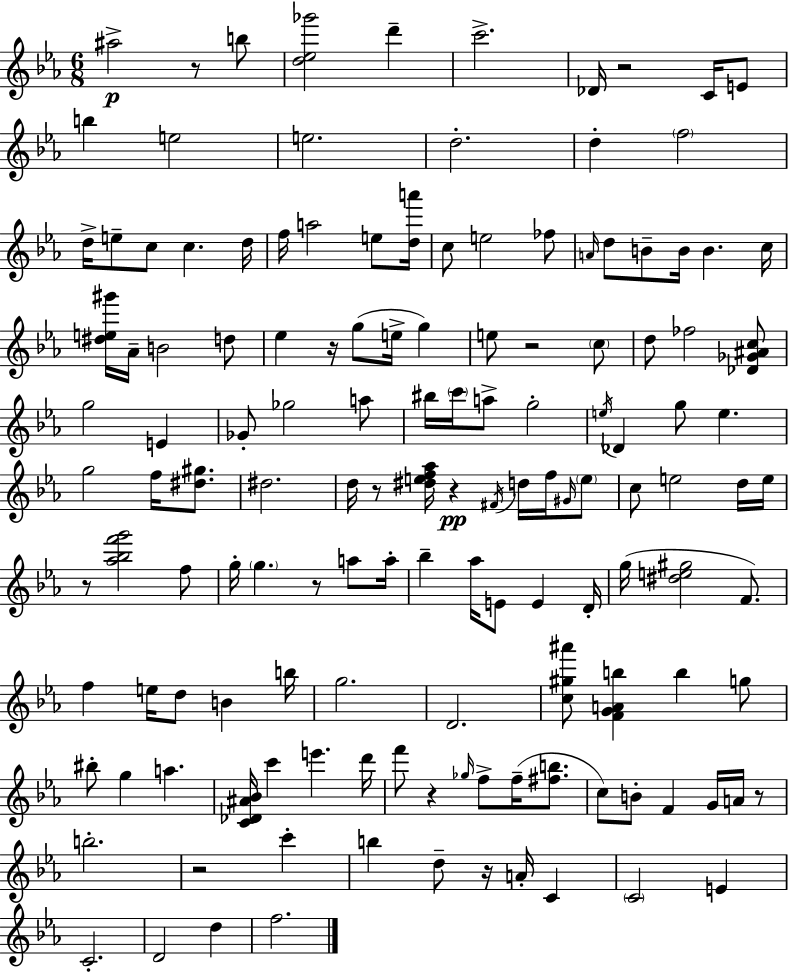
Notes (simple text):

A#5/h R/e B5/e [D5,Eb5,Gb6]/h D6/q C6/h. Db4/s R/h C4/s E4/e B5/q E5/h E5/h. D5/h. D5/q F5/h D5/s E5/e C5/e C5/q. D5/s F5/s A5/h E5/e [D5,A6]/s C5/e E5/h Fb5/e {A4/s} D5/e B4/e B4/s B4/q. C5/s [D#5,E5,G#6]/s Ab4/s B4/h D5/e Eb5/q R/s G5/e E5/s G5/q E5/e R/h C5/e D5/e Fb5/h [Db4,Gb4,A#4,C5]/e G5/h E4/q Gb4/e Gb5/h A5/e B#5/s C6/s A5/e G5/h {E5/s} Db4/q G5/e E5/q. G5/h F5/s [D#5,G#5]/e. D#5/h. D5/s R/e [D#5,E5,F5,Ab5]/s R/q {F#4/s} D5/s F5/s {G#4/s} E5/e C5/e E5/h D5/s E5/s R/e [Ab5,Bb5,F6,G6]/h F5/e G5/s G5/q. R/e A5/e A5/s Bb5/q Ab5/s E4/e E4/q D4/s G5/s [D#5,E5,G#5]/h F4/e. F5/q E5/s D5/e B4/q B5/s G5/h. D4/h. [C5,G#5,A#6]/e [F4,G4,A4,B5]/q B5/q G5/e B#5/e G5/q A5/q. [C4,Db4,A#4,Bb4]/s C6/q E6/q. D6/s F6/e R/q {Gb5/s} F5/e F5/s [F#5,B5]/e. C5/e B4/e F4/q G4/s A4/s R/e B5/h. R/h C6/q B5/q D5/e R/s A4/s C4/q C4/h E4/q C4/h. D4/h D5/q F5/h.